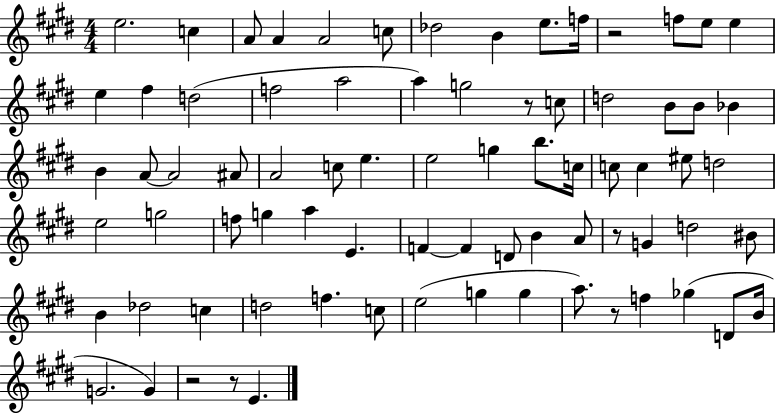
E5/h. C5/q A4/e A4/q A4/h C5/e Db5/h B4/q E5/e. F5/s R/h F5/e E5/e E5/q E5/q F#5/q D5/h F5/h A5/h A5/q G5/h R/e C5/e D5/h B4/e B4/e Bb4/q B4/q A4/e A4/h A#4/e A4/h C5/e E5/q. E5/h G5/q B5/e. C5/s C5/e C5/q E#5/e D5/h E5/h G5/h F5/e G5/q A5/q E4/q. F4/q F4/q D4/e B4/q A4/e R/e G4/q D5/h B#4/e B4/q Db5/h C5/q D5/h F5/q. C5/e E5/h G5/q G5/q A5/e. R/e F5/q Gb5/q D4/e B4/s G4/h. G4/q R/h R/e E4/q.